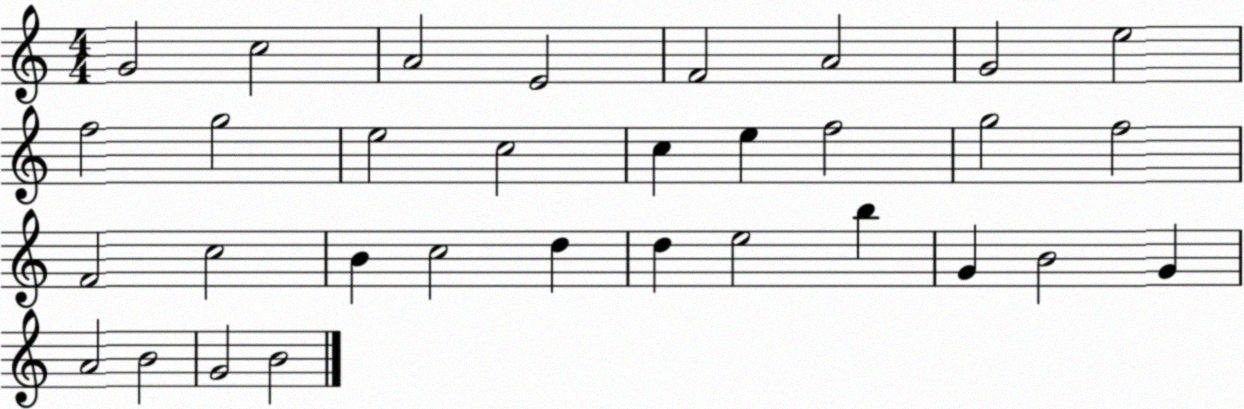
X:1
T:
M:4/4
L:1/8
K:C
G4 c4 | A4 E4 | F4 A4 | G4 e4 |
f4 g4 | e4 c4 | c2 e2 f4 | g4 f4 |
F4 c4 | B2 c4 d2 | d2 e4 b2 | G2 B4 G2 |
A4 B4 | G4 B4 |]